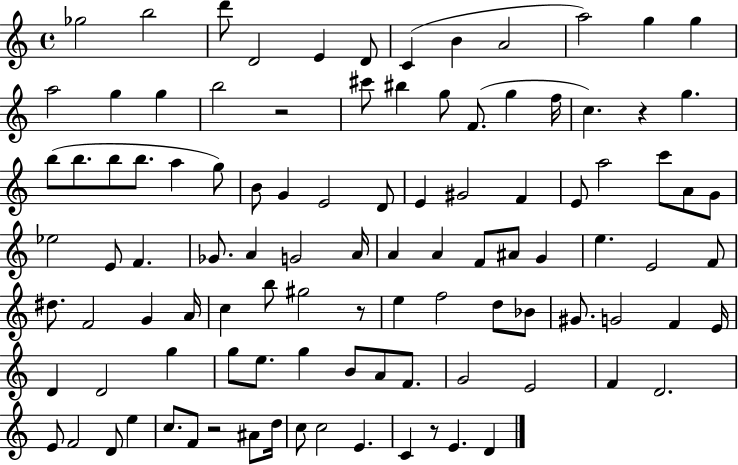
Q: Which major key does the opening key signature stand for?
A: C major